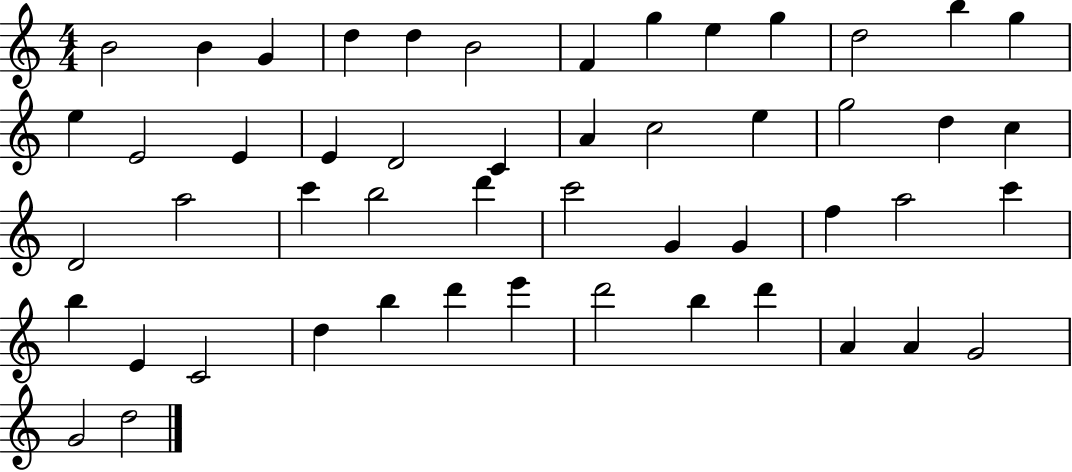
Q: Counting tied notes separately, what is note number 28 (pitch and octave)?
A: C6